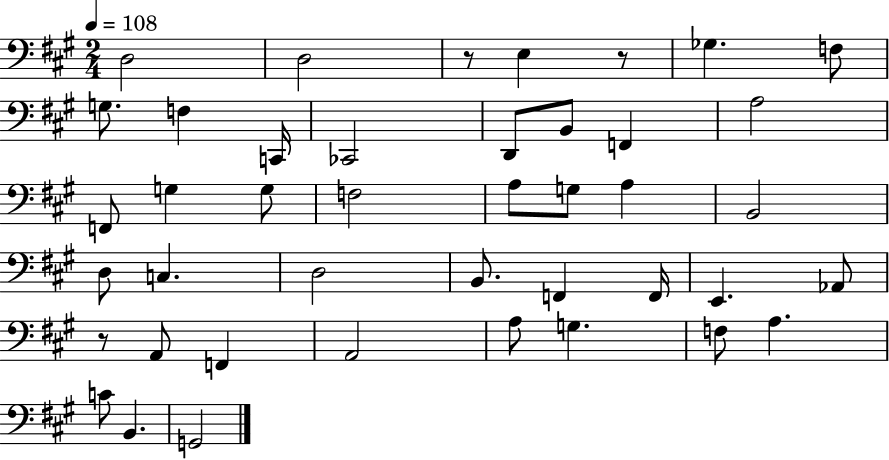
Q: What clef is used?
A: bass